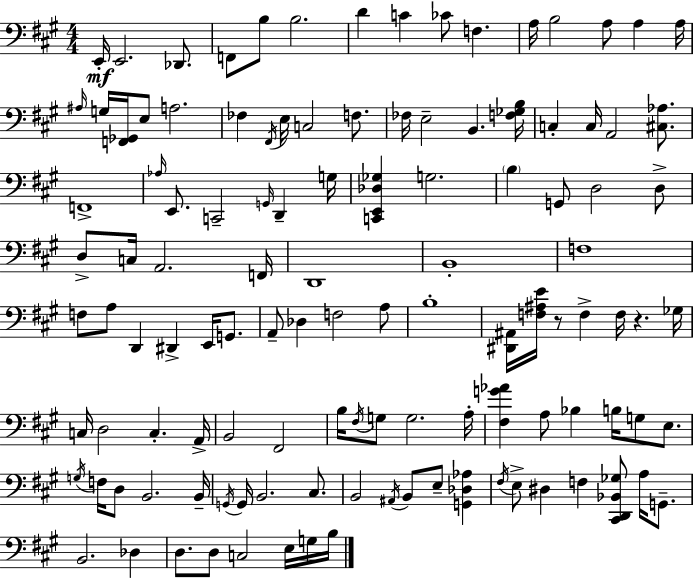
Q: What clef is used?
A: bass